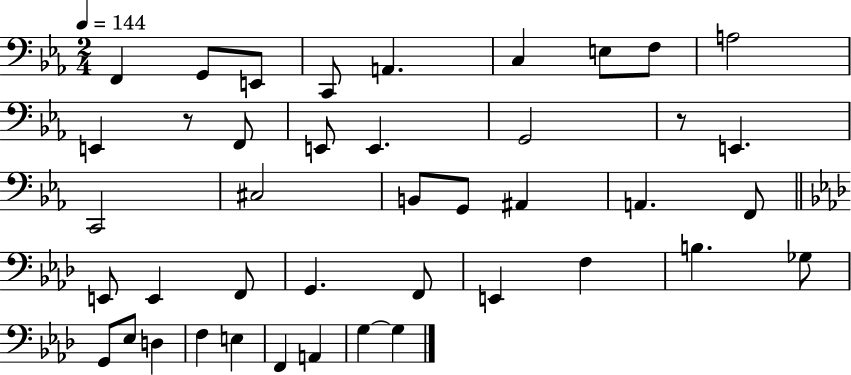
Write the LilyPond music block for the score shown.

{
  \clef bass
  \numericTimeSignature
  \time 2/4
  \key ees \major
  \tempo 4 = 144
  f,4 g,8 e,8 | c,8 a,4. | c4 e8 f8 | a2 | \break e,4 r8 f,8 | e,8 e,4. | g,2 | r8 e,4. | \break c,2 | cis2 | b,8 g,8 ais,4 | a,4. f,8 | \break \bar "||" \break \key aes \major e,8 e,4 f,8 | g,4. f,8 | e,4 f4 | b4. ges8 | \break g,8 ees8 d4 | f4 e4 | f,4 a,4 | g4~ g4 | \break \bar "|."
}